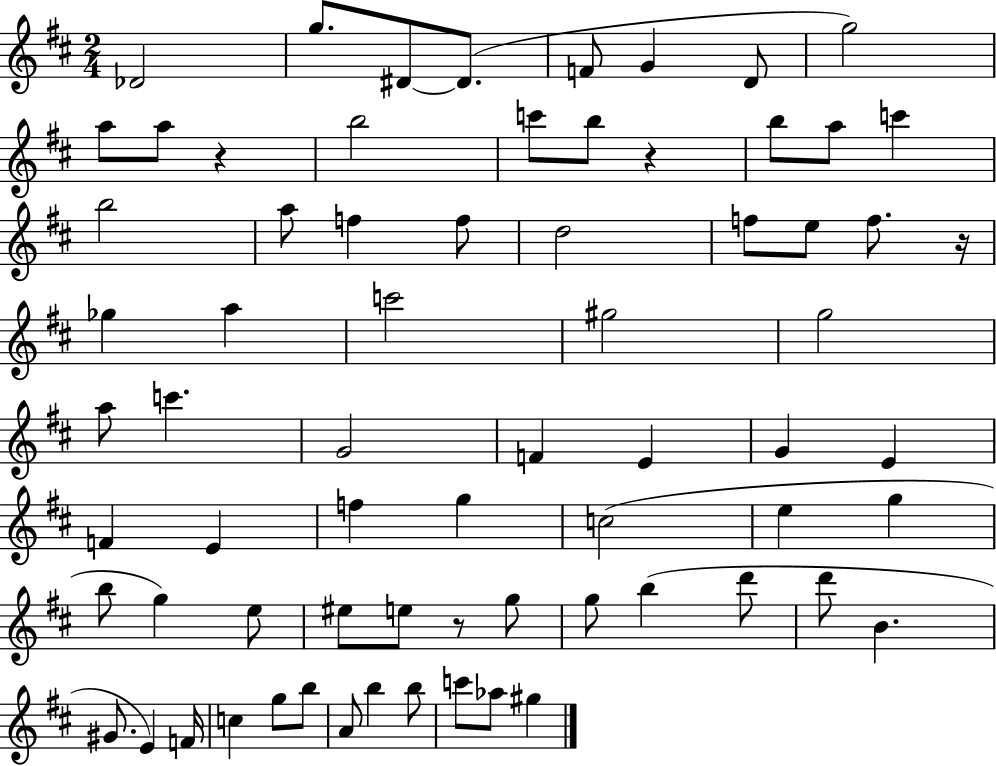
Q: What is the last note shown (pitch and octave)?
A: G#5